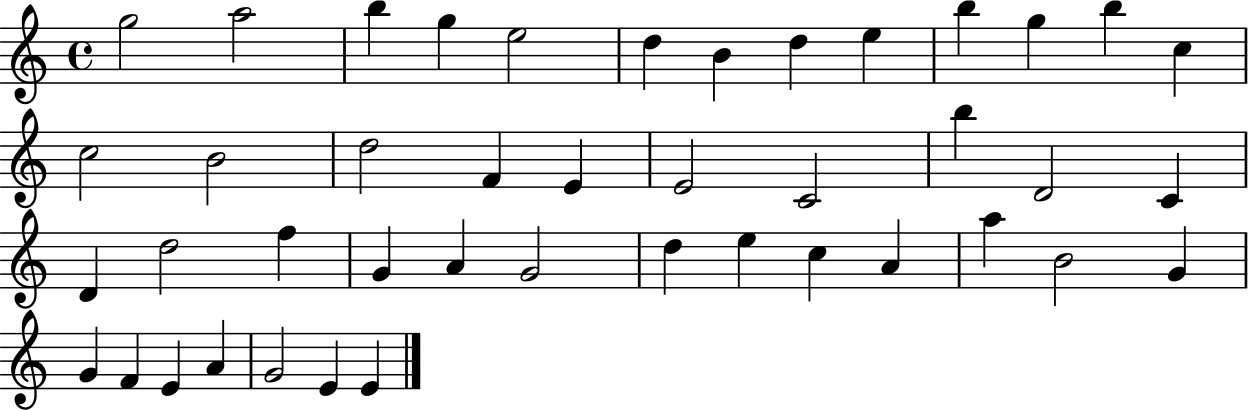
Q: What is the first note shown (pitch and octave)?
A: G5